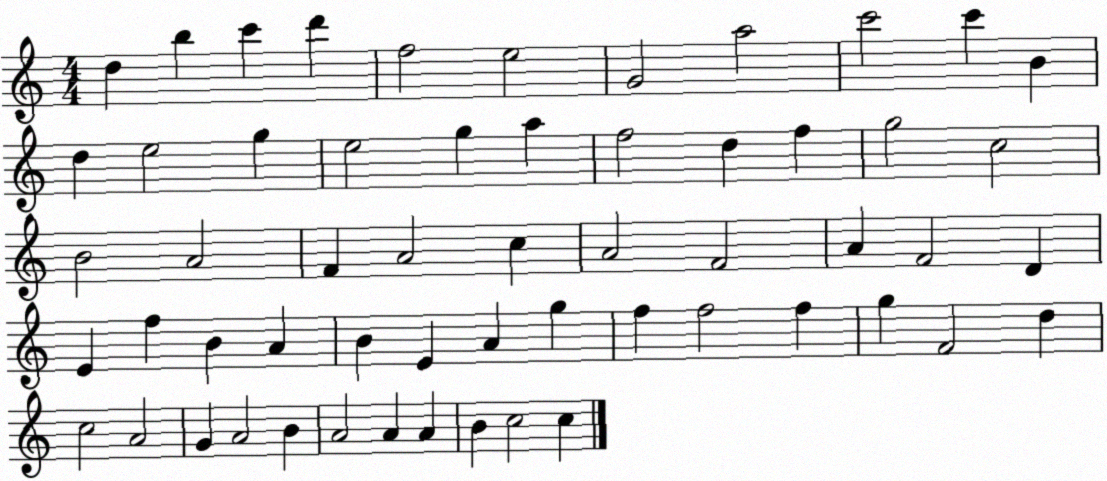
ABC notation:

X:1
T:
M:4/4
L:1/8
K:C
d2 b2 c'2 d'2 | f4 e4 | G4 a4 | c'4 c'2 B2 |
d2 e4 g2 | e4 g2 a2 | f4 d2 f2 | g4 c4 |
B4 A4 | F2 A4 c2 | A4 F4 | A2 F4 D2 |
E2 f2 B2 A2 | B2 E2 A2 g2 | f2 f4 f2 | g2 F4 d2 |
c4 A4 | G2 A4 B2 | A4 A2 A2 | B2 c4 c2 |]